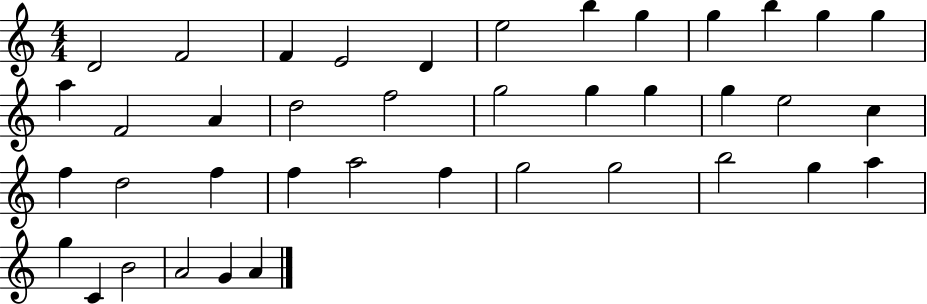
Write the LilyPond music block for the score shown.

{
  \clef treble
  \numericTimeSignature
  \time 4/4
  \key c \major
  d'2 f'2 | f'4 e'2 d'4 | e''2 b''4 g''4 | g''4 b''4 g''4 g''4 | \break a''4 f'2 a'4 | d''2 f''2 | g''2 g''4 g''4 | g''4 e''2 c''4 | \break f''4 d''2 f''4 | f''4 a''2 f''4 | g''2 g''2 | b''2 g''4 a''4 | \break g''4 c'4 b'2 | a'2 g'4 a'4 | \bar "|."
}